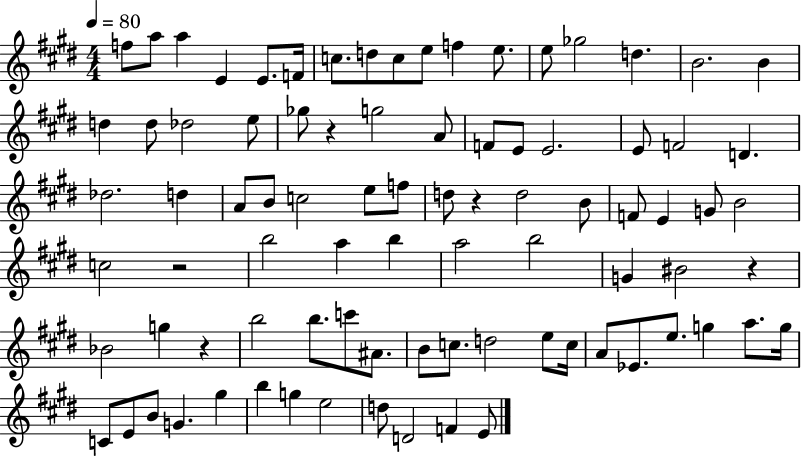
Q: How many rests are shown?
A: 5